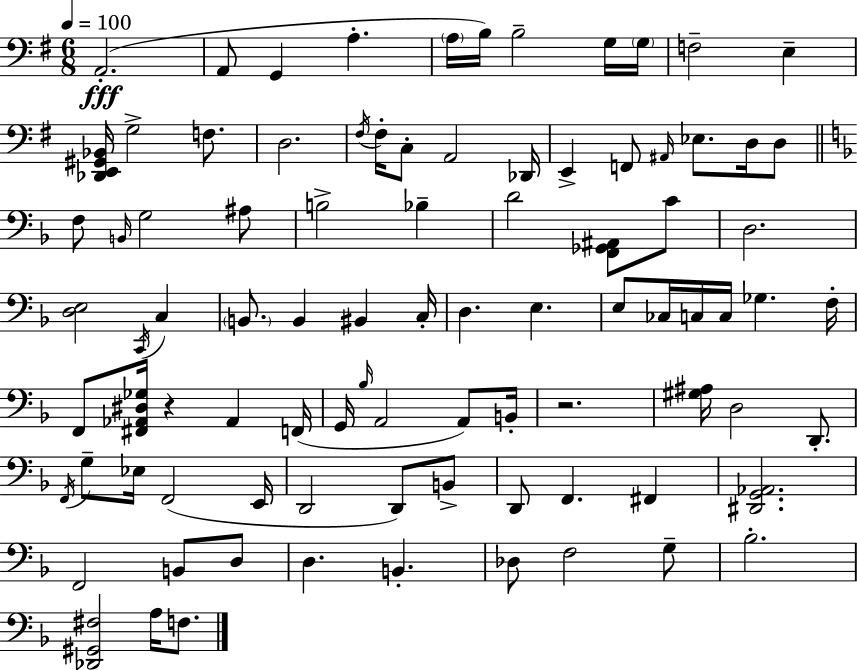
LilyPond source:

{
  \clef bass
  \numericTimeSignature
  \time 6/8
  \key g \major
  \tempo 4 = 100
  a,2.-.(\fff | a,8 g,4 a4.-. | \parenthesize a16 b16) b2-- g16 \parenthesize g16 | f2-- e4-- | \break <des, e, gis, bes,>16 g2-> f8. | d2. | \acciaccatura { fis16 } fis16-. c8-. a,2 des,16 | e,4-> f,8 \grace { ais,16 } ees8. d16 d8 | \break \bar "||" \break \key f \major f8 \grace { b,16 } g2 ais8 | b2-> bes4-- | d'2 <f, ges, ais,>8 c'8 | d2. | \break <d e>2 \acciaccatura { c,16 } c4 | \parenthesize b,8. b,4 bis,4 c16-. | d4. e4. | e8 ces16 c16 c16 ges4. f16-. | \break f,8 <fis, aes, dis ges>16 r4 aes,4 f,16( | g,16 \grace { bes16 } a,2 a,8) b,16-. | r2. | <gis ais>16 d2 d,8.-. | \break \acciaccatura { f,16 } g8-- ees16 f,2( e,16 | d,2 d,8) b,8-> | d,8 f,4. fis,4 | <dis, g, aes,>2. | \break f,2 b,8 d8 | d4. b,4.-. | des8 f2 g8-- | bes2.-. | \break <des, gis, fis>2 a16 f8. | \bar "|."
}